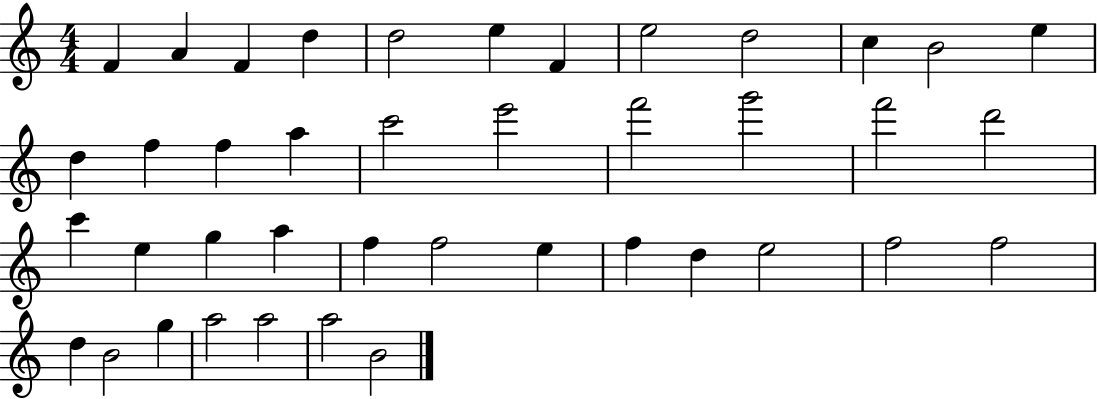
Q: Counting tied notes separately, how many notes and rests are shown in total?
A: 41